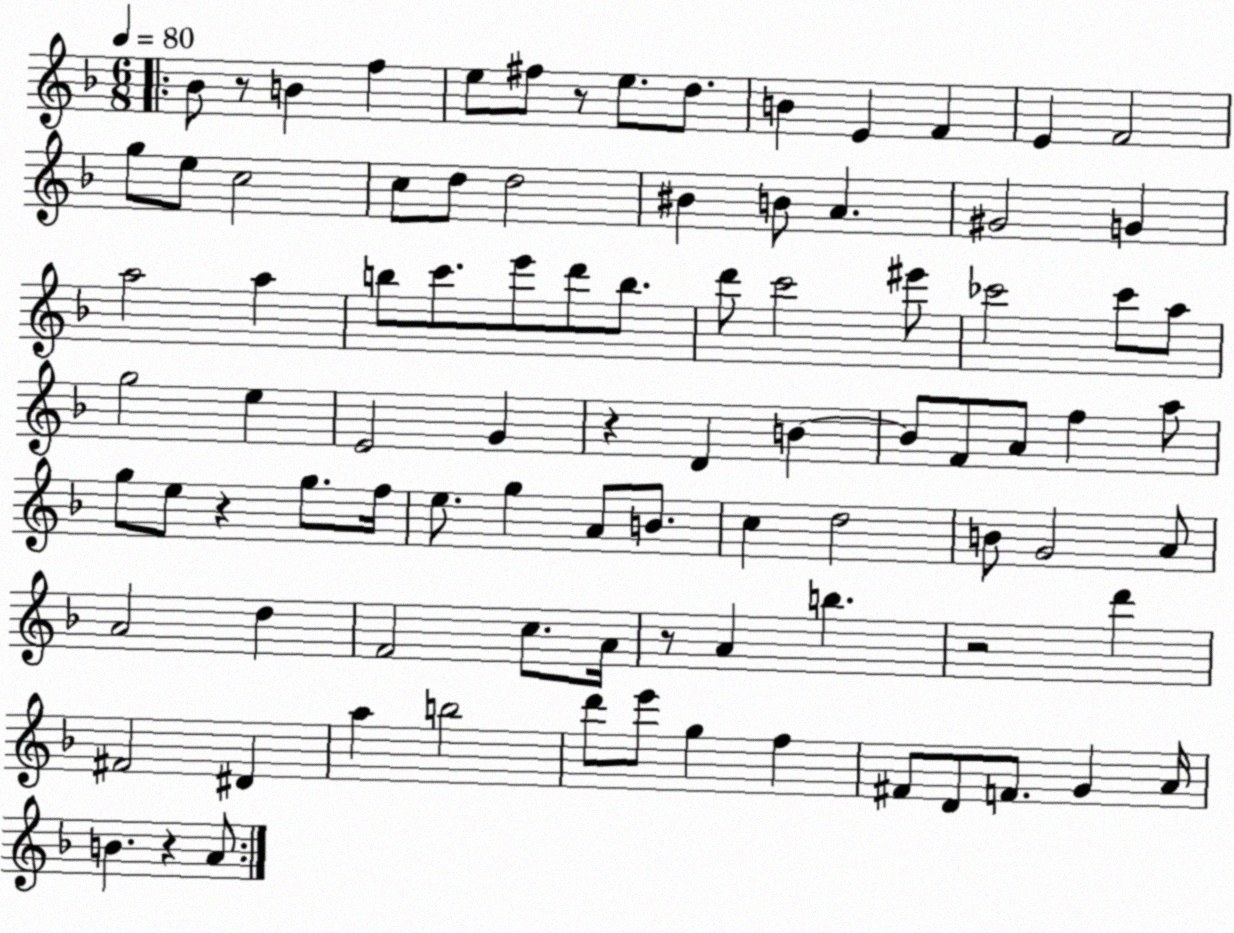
X:1
T:
M:6/8
L:1/8
Q:1/4=80
K:F
|: B z =B2 f2 | e ^f z e3/2 d3/2 | =B2 E2 F2 | E2 F4 |
g e c4 | c d d4 | ^B2 =B A3 | ^G4 =G2 |
a4 a2 | =b c'3/2 e' d' =b3/2 | d' c'4 ^e' | _c'4 _c' a |
g4 e2 | E4 G2 | z2 D2 =B2- | =B F A f2 a |
g e z2 g3/2 f/2 | e3/2 g2 A =B3/2 | c2 d4 | =B G4 A |
A4 d2 | F4 c3/2 A/2 | z A2 =b3 | z4 d'2 |
^F4 ^D2 | a2 =b4 | d' e' g2 f2 | ^F D =F3/2 G2 A/2 |
=B3 z2 A :|